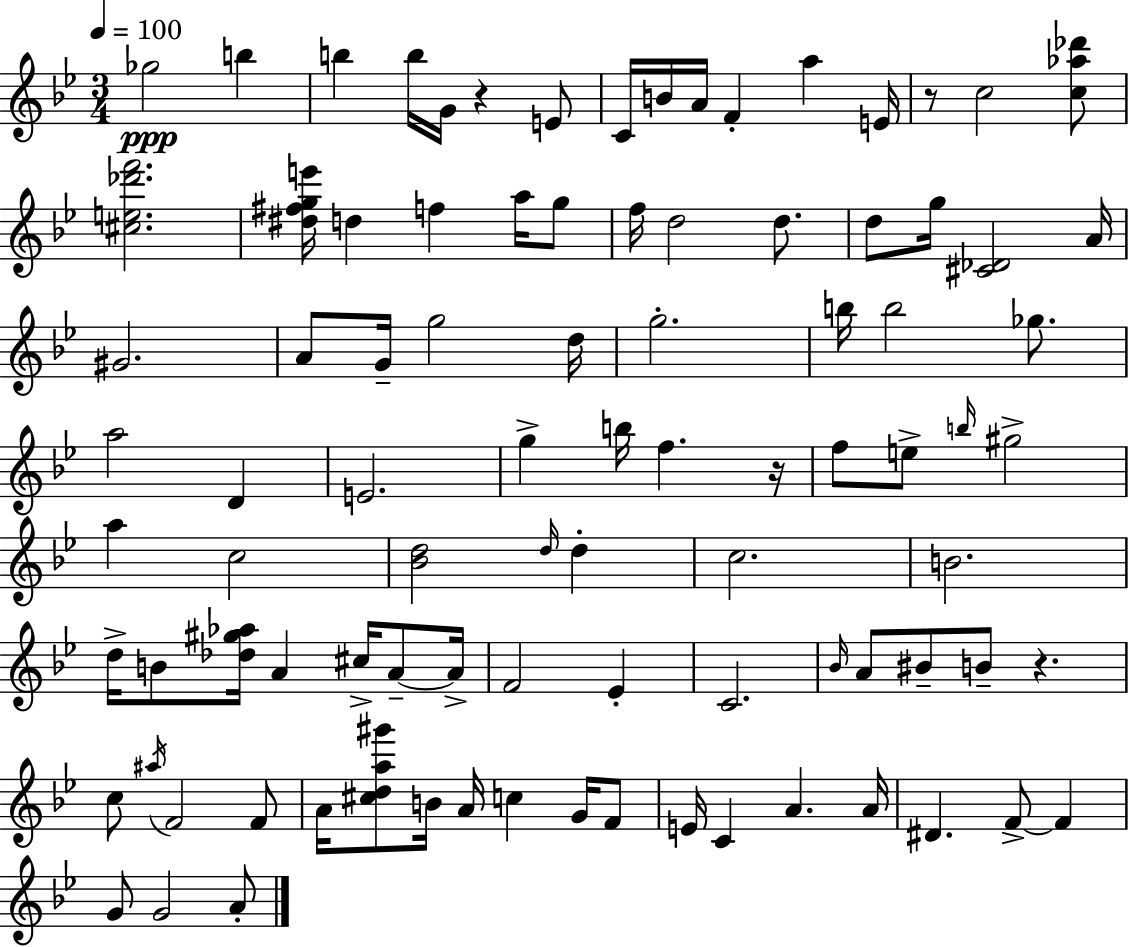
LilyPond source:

{
  \clef treble
  \numericTimeSignature
  \time 3/4
  \key g \minor
  \tempo 4 = 100
  ges''2\ppp b''4 | b''4 b''16 g'16 r4 e'8 | c'16 b'16 a'16 f'4-. a''4 e'16 | r8 c''2 <c'' aes'' des'''>8 | \break <cis'' e'' des''' f'''>2. | <dis'' fis'' g'' e'''>16 d''4 f''4 a''16 g''8 | f''16 d''2 d''8. | d''8 g''16 <cis' des'>2 a'16 | \break gis'2. | a'8 g'16-- g''2 d''16 | g''2.-. | b''16 b''2 ges''8. | \break a''2 d'4 | e'2. | g''4-> b''16 f''4. r16 | f''8 e''8-> \grace { b''16 } gis''2-> | \break a''4 c''2 | <bes' d''>2 \grace { d''16 } d''4-. | c''2. | b'2. | \break d''16-> b'8 <des'' gis'' aes''>16 a'4 cis''16-> a'8--~ a'16-> | f'2 ees'4-. | c'2. | \grace { bes'16 } a'8 bis'8-- b'8-- r4. | \break c''8 \acciaccatura { ais''16 } f'2 f'8 | a'16 <cis'' d'' a'' gis'''>8 b'16 a'16 c''4 g'16 f'8 | e'16 c'4 a'4. a'16 | dis'4. f'8->~ f'4 | \break g'8 g'2 a'8-. | \bar "|."
}